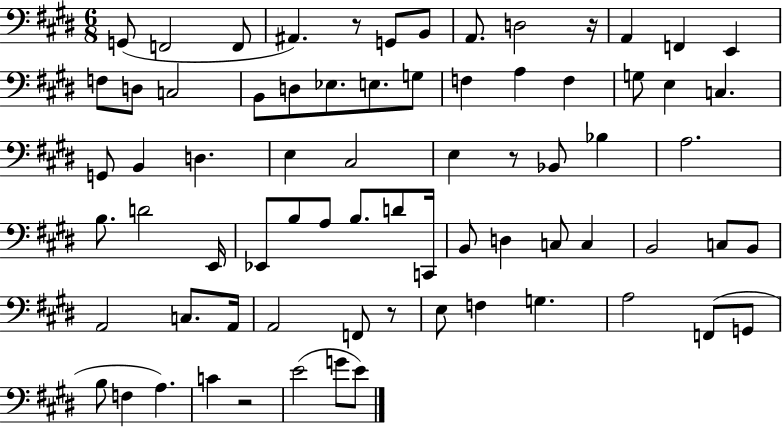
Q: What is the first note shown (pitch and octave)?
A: G2